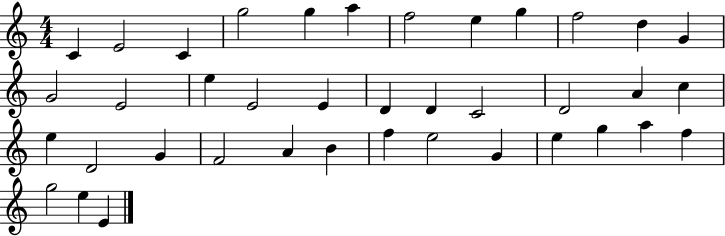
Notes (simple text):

C4/q E4/h C4/q G5/h G5/q A5/q F5/h E5/q G5/q F5/h D5/q G4/q G4/h E4/h E5/q E4/h E4/q D4/q D4/q C4/h D4/h A4/q C5/q E5/q D4/h G4/q F4/h A4/q B4/q F5/q E5/h G4/q E5/q G5/q A5/q F5/q G5/h E5/q E4/q